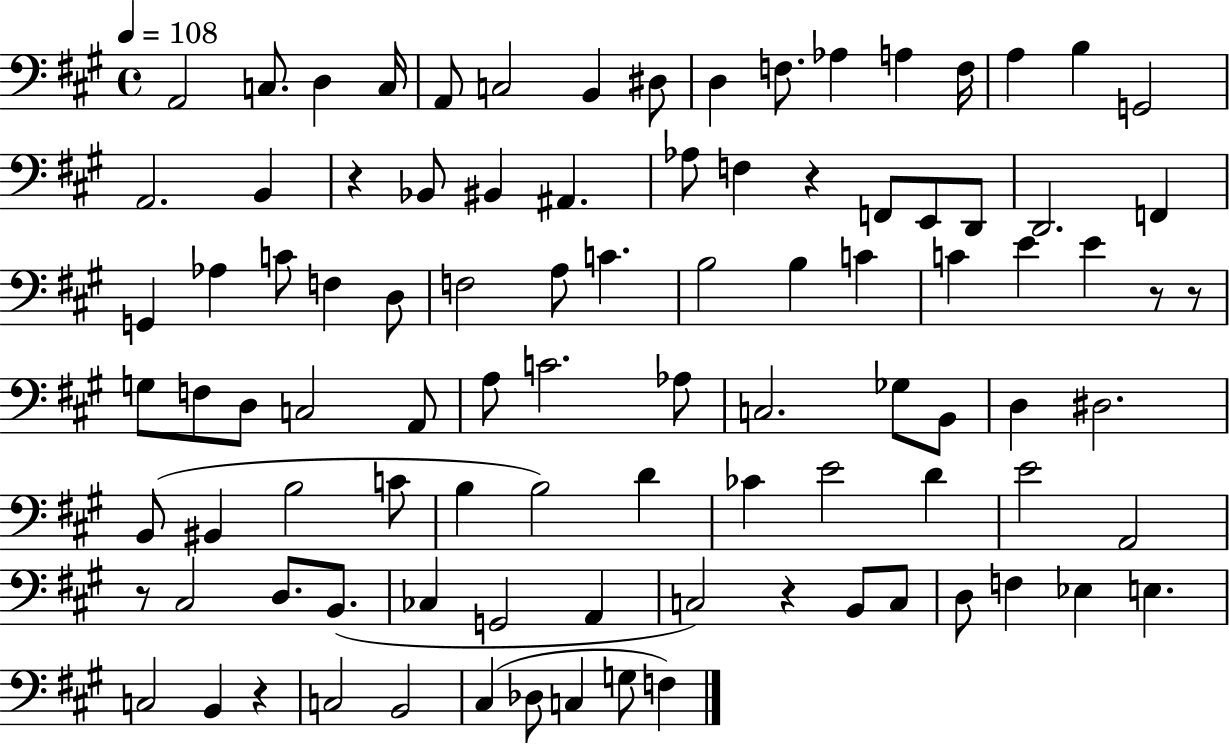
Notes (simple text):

A2/h C3/e. D3/q C3/s A2/e C3/h B2/q D#3/e D3/q F3/e. Ab3/q A3/q F3/s A3/q B3/q G2/h A2/h. B2/q R/q Bb2/e B#2/q A#2/q. Ab3/e F3/q R/q F2/e E2/e D2/e D2/h. F2/q G2/q Ab3/q C4/e F3/q D3/e F3/h A3/e C4/q. B3/h B3/q C4/q C4/q E4/q E4/q R/e R/e G3/e F3/e D3/e C3/h A2/e A3/e C4/h. Ab3/e C3/h. Gb3/e B2/e D3/q D#3/h. B2/e B#2/q B3/h C4/e B3/q B3/h D4/q Cb4/q E4/h D4/q E4/h A2/h R/e C#3/h D3/e. B2/e. Cb3/q G2/h A2/q C3/h R/q B2/e C3/e D3/e F3/q Eb3/q E3/q. C3/h B2/q R/q C3/h B2/h C#3/q Db3/e C3/q G3/e F3/q